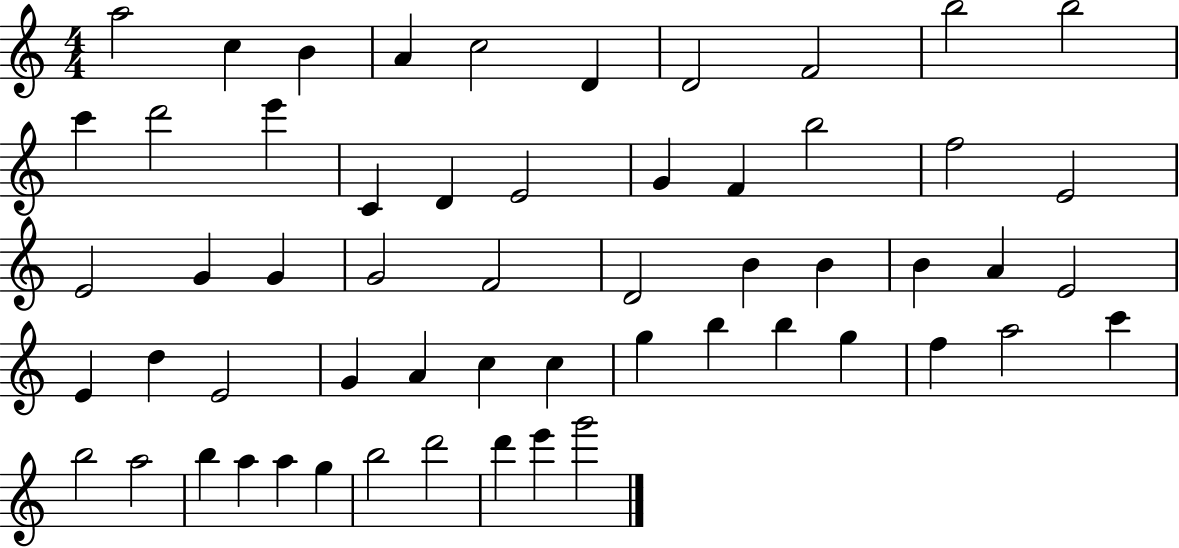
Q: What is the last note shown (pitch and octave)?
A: G6